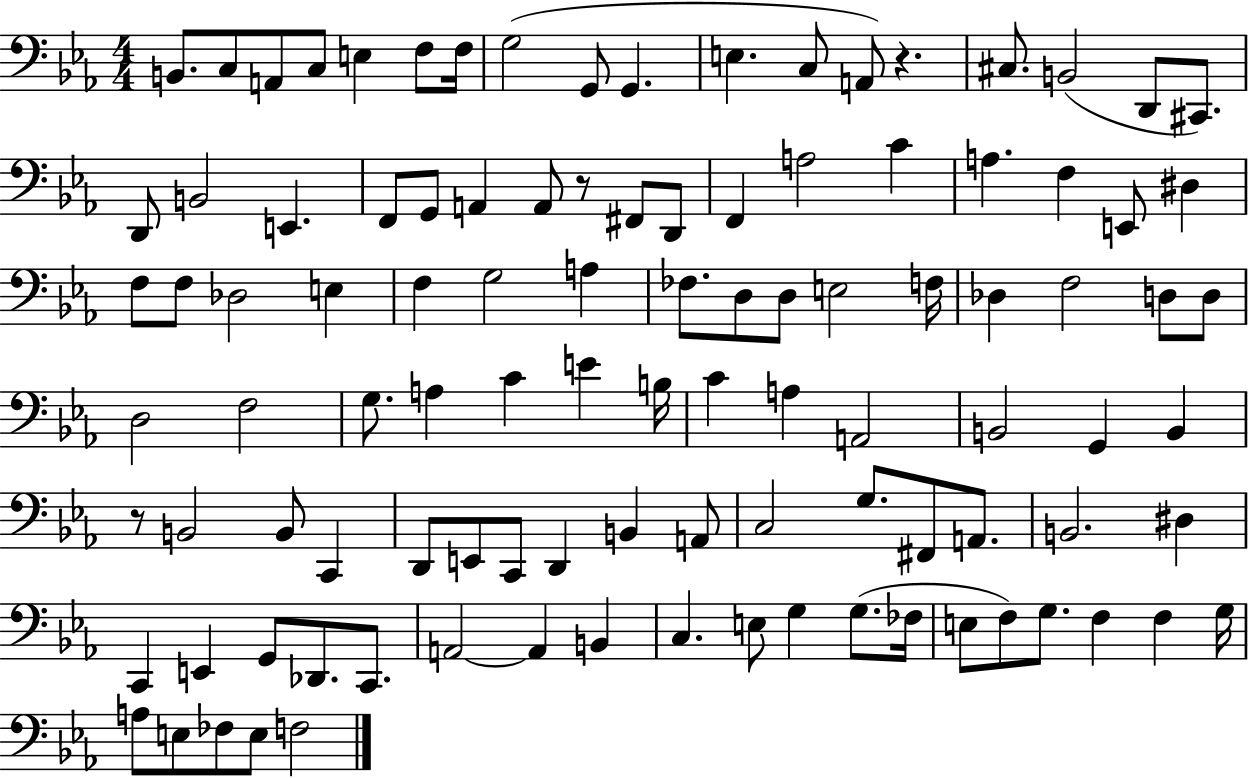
{
  \clef bass
  \numericTimeSignature
  \time 4/4
  \key ees \major
  b,8. c8 a,8 c8 e4 f8 f16 | g2( g,8 g,4. | e4. c8 a,8) r4. | cis8. b,2( d,8 cis,8.) | \break d,8 b,2 e,4. | f,8 g,8 a,4 a,8 r8 fis,8 d,8 | f,4 a2 c'4 | a4. f4 e,8 dis4 | \break f8 f8 des2 e4 | f4 g2 a4 | fes8. d8 d8 e2 f16 | des4 f2 d8 d8 | \break d2 f2 | g8. a4 c'4 e'4 b16 | c'4 a4 a,2 | b,2 g,4 b,4 | \break r8 b,2 b,8 c,4 | d,8 e,8 c,8 d,4 b,4 a,8 | c2 g8. fis,8 a,8. | b,2. dis4 | \break c,4 e,4 g,8 des,8. c,8. | a,2~ a,4 b,4 | c4. e8 g4 g8.( fes16 | e8 f8) g8. f4 f4 g16 | \break a8 e8 fes8 e8 f2 | \bar "|."
}